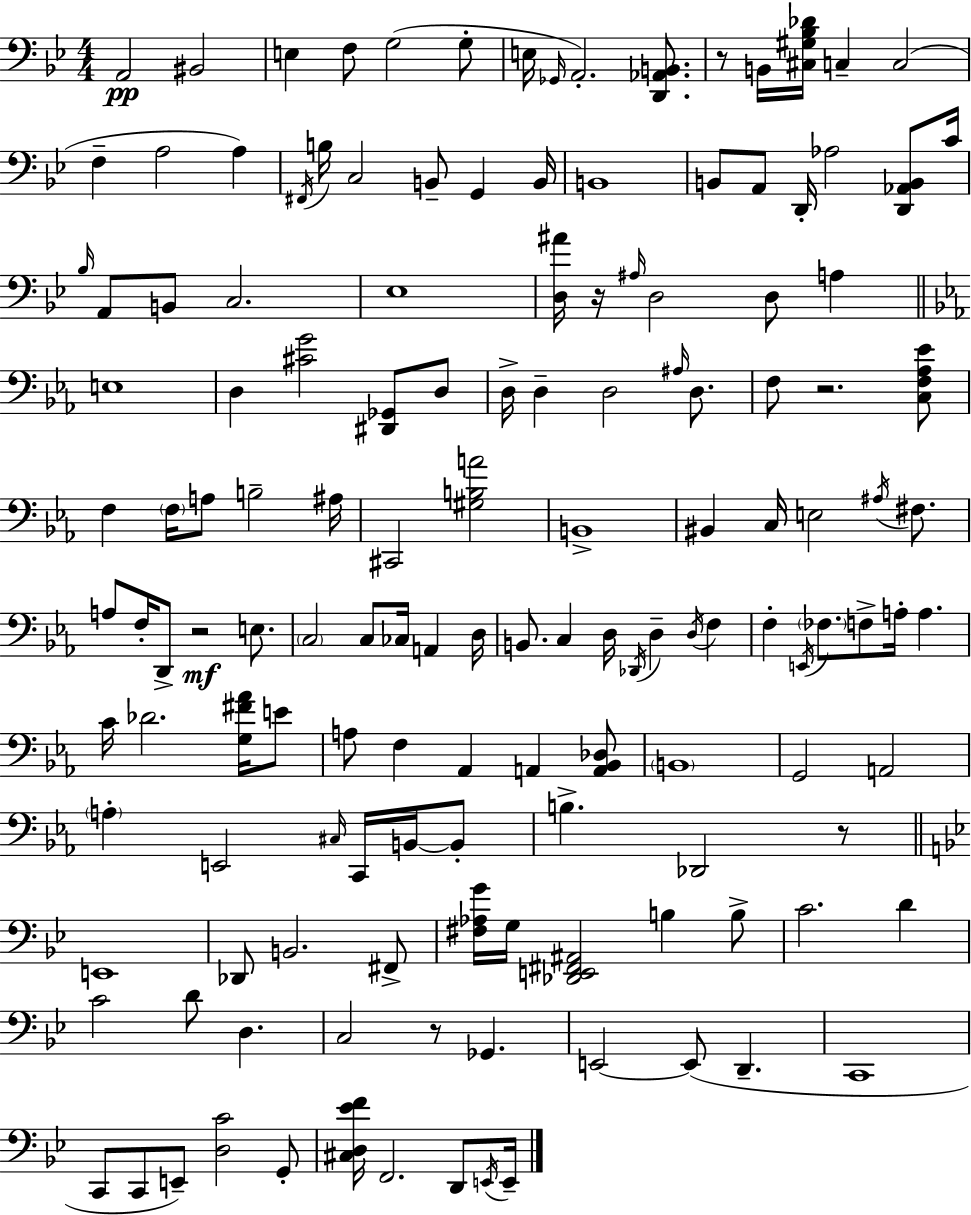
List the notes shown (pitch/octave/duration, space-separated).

A2/h B#2/h E3/q F3/e G3/h G3/e E3/s {Gb2/s} A2/h. [D2,Ab2,B2]/e. R/e B2/s [C#3,G#3,Bb3,Db4]/s C3/q C3/h F3/q A3/h A3/q {F#2/s} B3/s C3/h B2/e G2/q B2/s B2/w B2/e A2/e D2/s Ab3/h [D2,Ab2,B2]/e C4/s {Bb3/s} A2/e B2/e C3/h. Eb3/w [D3,A#4]/s R/s {A#3/s} D3/h D3/e A3/q E3/w D3/q [C#4,G4]/h [D#2,Gb2]/e D3/e D3/s D3/q D3/h {A#3/s} D3/e. F3/e R/h. [C3,F3,Ab3,Eb4]/e F3/q F3/s A3/e B3/h A#3/s C#2/h [G#3,B3,A4]/h B2/w B#2/q C3/s E3/h {A#3/s} F#3/e. A3/e F3/s D2/e R/h E3/e. C3/h C3/e Cb3/s A2/q D3/s B2/e. C3/q D3/s {Db2/s} D3/q {D3/s} F3/q F3/q {E2/s} Fb3/e. F3/e A3/s A3/q. C4/s Db4/h. [G3,F#4,Ab4]/s E4/e A3/e F3/q Ab2/q A2/q [A2,Bb2,Db3]/e B2/w G2/h A2/h A3/q E2/h {C#3/s} C2/s B2/s B2/e B3/q. Db2/h R/e E2/w Db2/e B2/h. F#2/e [F#3,Ab3,G4]/s G3/s [Db2,E2,F#2,A#2]/h B3/q B3/e C4/h. D4/q C4/h D4/e D3/q. C3/h R/e Gb2/q. E2/h E2/e D2/q. C2/w C2/e C2/e E2/e [D3,C4]/h G2/e [C#3,D3,Eb4,F4]/s F2/h. D2/e {E2/s} E2/s